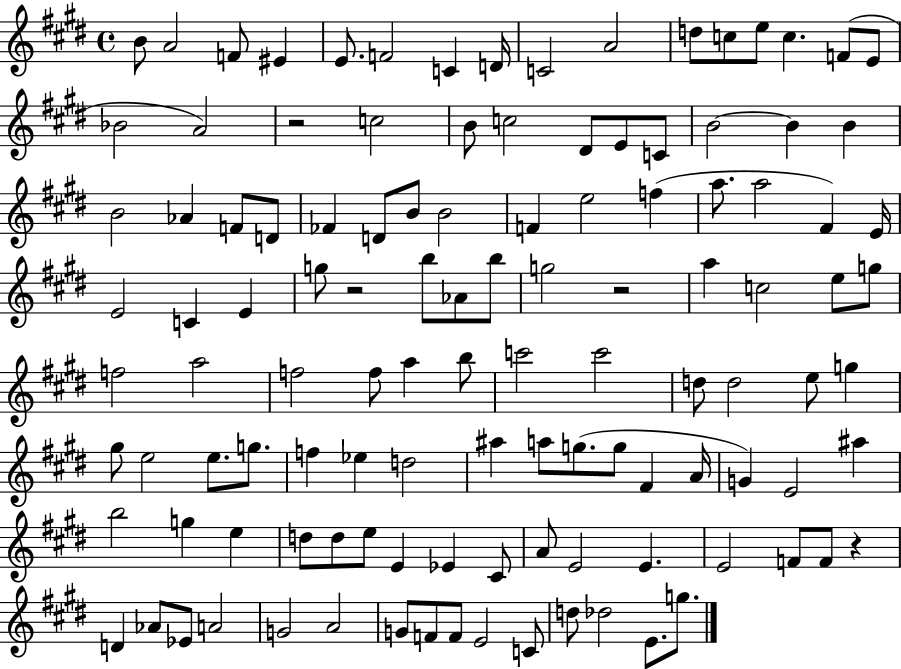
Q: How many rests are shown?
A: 4